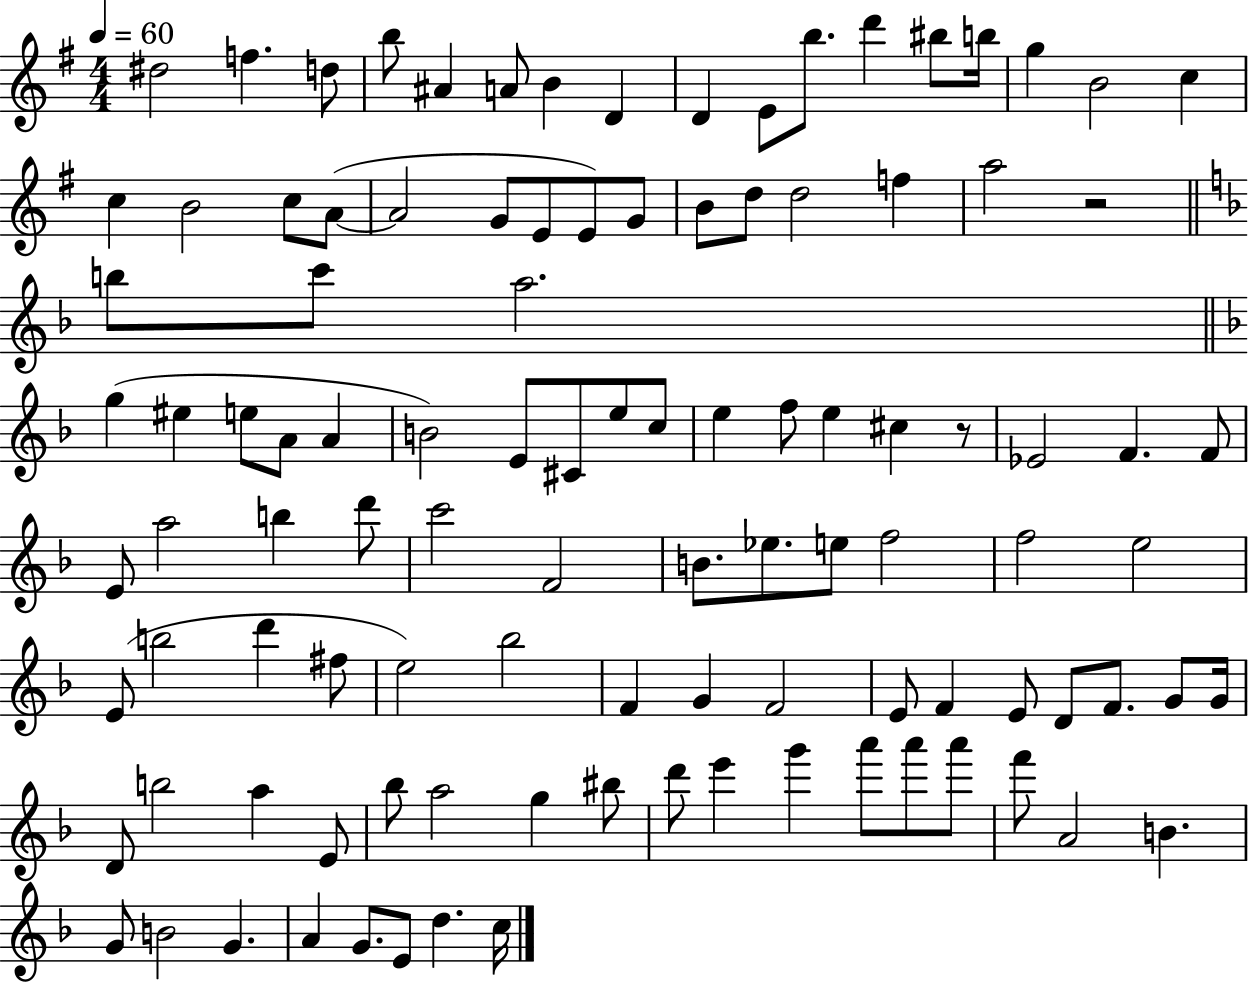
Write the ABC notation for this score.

X:1
T:
M:4/4
L:1/8
Q:1/4=60
K:G
^d4 =f3 =d | b ^A2 =A B2 D2 | D2 E b3/2 d'2 ^b =b/2 | g2 B4 c2 |
c2 B4 c (A- | A4 G E E) G | B d d4 =f2 | a4 z4 ||
K:F
=b c' a6 ||
K:F
(g2 ^e2 =e A A2 | =B4) E ^C e =c | e2 f e2 ^c2 z | _E4 F3 F |
E a4 =b2 d' | c'4 F4 | =B3/2 _e3/2 =e f4 | f4 e4 |
(E =b4 d'2 ^f | e4) b4 | F2 G2 F4 | E F2 E D F3/2 G G/2 |
D =b4 a2 E | b a4 g2 ^b | d' e'2 g'2 a' a' a' | f' A4 =B3 |
G =B4 G3 | A2 G3/2 E d3 c/2 |]